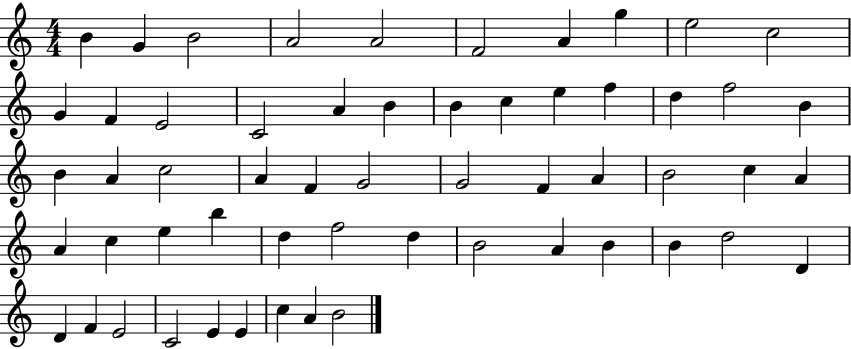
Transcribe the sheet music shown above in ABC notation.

X:1
T:
M:4/4
L:1/8
K:C
B2 G2 B4 | A4 A4 | F4 A2 g2 | e4 c4 |
G2 F2 E4 | C4 A2 B2 | B2 c2 e2 f2 | d2 f4 B2 |
B2 A2 c4 | A2 F2 G4 | G4 F2 A2 | B4 c2 A2 |
A2 c2 e2 b2 | d2 f4 d2 | B4 A2 B2 | B2 d4 D2 |
D2 F2 E4 | C4 E2 E2 | c2 A2 B4 |]